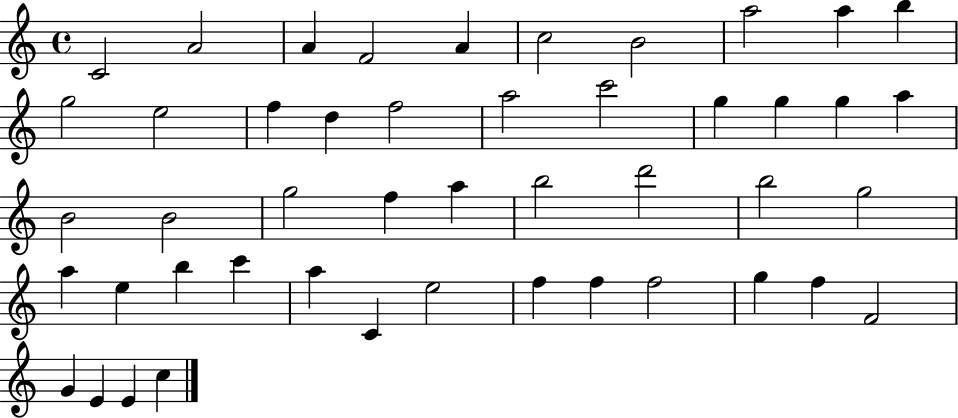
C4/h A4/h A4/q F4/h A4/q C5/h B4/h A5/h A5/q B5/q G5/h E5/h F5/q D5/q F5/h A5/h C6/h G5/q G5/q G5/q A5/q B4/h B4/h G5/h F5/q A5/q B5/h D6/h B5/h G5/h A5/q E5/q B5/q C6/q A5/q C4/q E5/h F5/q F5/q F5/h G5/q F5/q F4/h G4/q E4/q E4/q C5/q